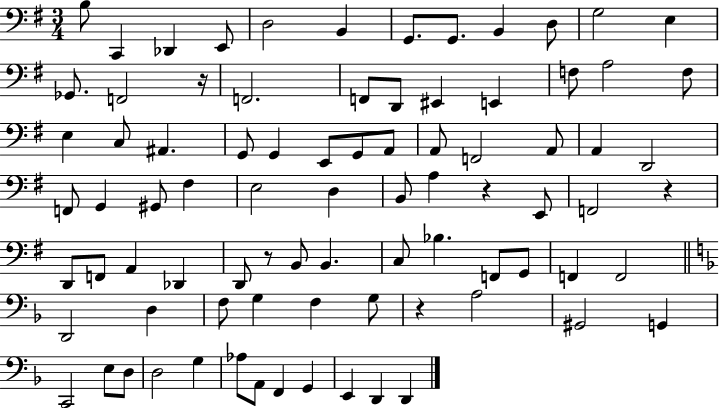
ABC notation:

X:1
T:
M:3/4
L:1/8
K:G clef=bass
B, C,,2 _D,,2 E,, | D,4 B,,2 | G,,3/2 G,,3/2 B,,2 D, | G,4 E,2 |
_G,,3/2 =F,,4 z/2 | =F,,6 | =F,, D,, ^E,,2 =E,,2 | =F, A,4 =F, |
E,2 C, ^A,,3 | G,, G,,2 E,, G,, A,, | A,, =F,,4 A,, | A,,2 D,,4 |
=F,, G,,2 ^G,, ^F,2 | E,4 D,2 | B,, A,2 z2 E,, | =F,,4 z2 |
D,, =F,, A,,2 _D,,2 | D,, z B,, B,,3 | C, _B,3 =F,, G,, | =F,,2 =F,,4 ||
K:F clef=bass
D,,4 D,2 | F, G,2 F,2 G, | z2 A,4 | ^G,,4 =G,,2 |
C,,4 E, D, | D,4 G,2 | _A, =A,, F,,2 G,,2 | E,,2 D,,2 D,,2 |]